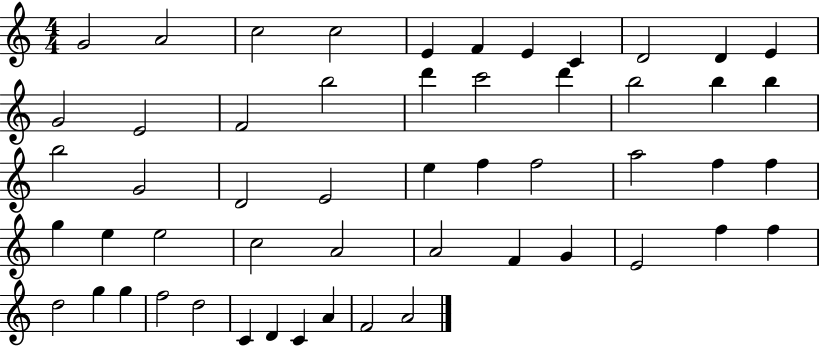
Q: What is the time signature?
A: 4/4